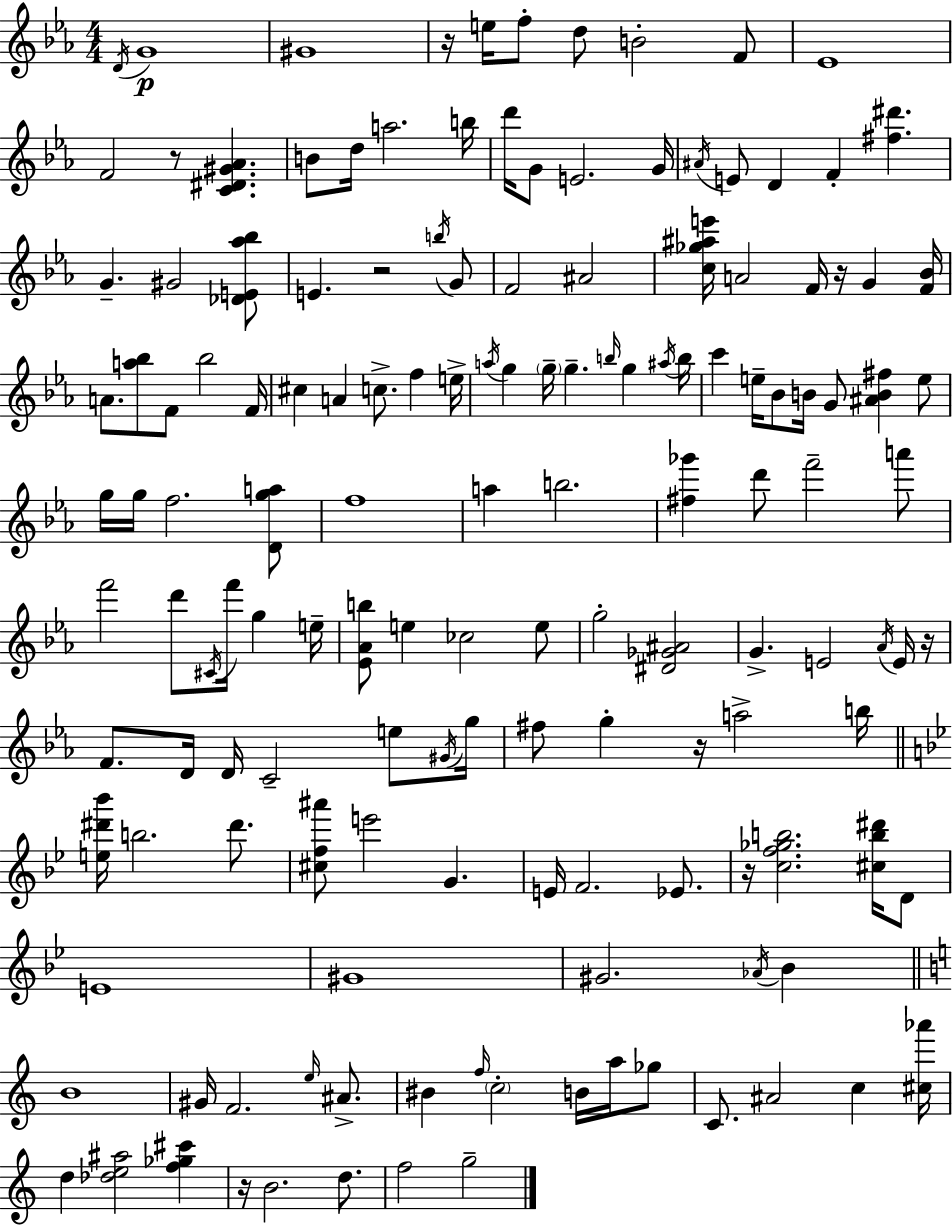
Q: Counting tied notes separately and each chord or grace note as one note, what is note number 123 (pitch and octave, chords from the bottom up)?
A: B#4